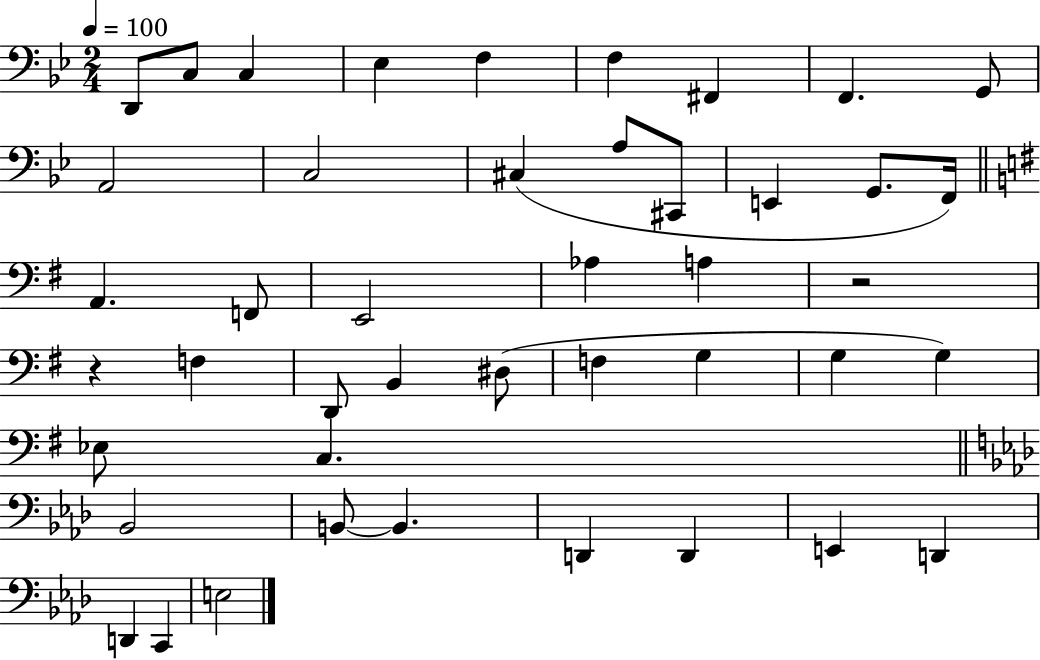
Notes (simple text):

D2/e C3/e C3/q Eb3/q F3/q F3/q F#2/q F2/q. G2/e A2/h C3/h C#3/q A3/e C#2/e E2/q G2/e. F2/s A2/q. F2/e E2/h Ab3/q A3/q R/h R/q F3/q D2/e B2/q D#3/e F3/q G3/q G3/q G3/q Eb3/e C3/q. Bb2/h B2/e B2/q. D2/q D2/q E2/q D2/q D2/q C2/q E3/h